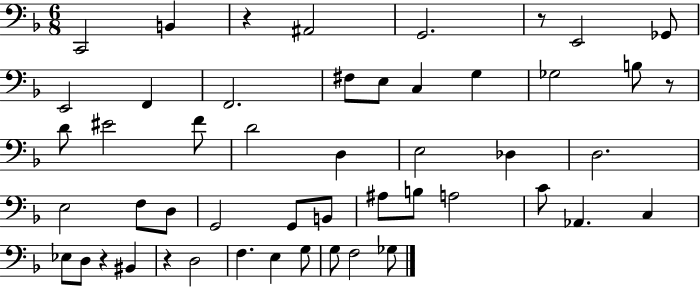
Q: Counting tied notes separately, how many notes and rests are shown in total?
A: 50